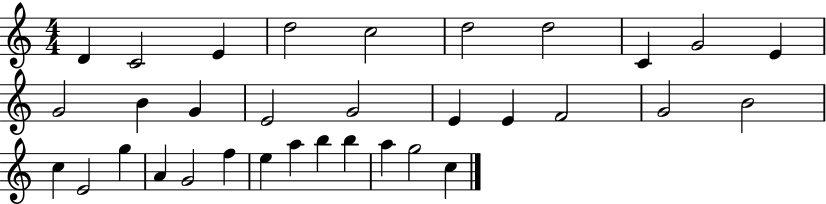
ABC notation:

X:1
T:
M:4/4
L:1/8
K:C
D2 C4 E2 | d4 c4 | d4 d4 | C2 G4 E2 |
G4 B2 G2 | E4 G4 | E2 E2 F4 | G4 B4 |
c2 E4 g2 | A2 G4 f2 | e2 a2 b2 b2 | a2 g4 c2 |]